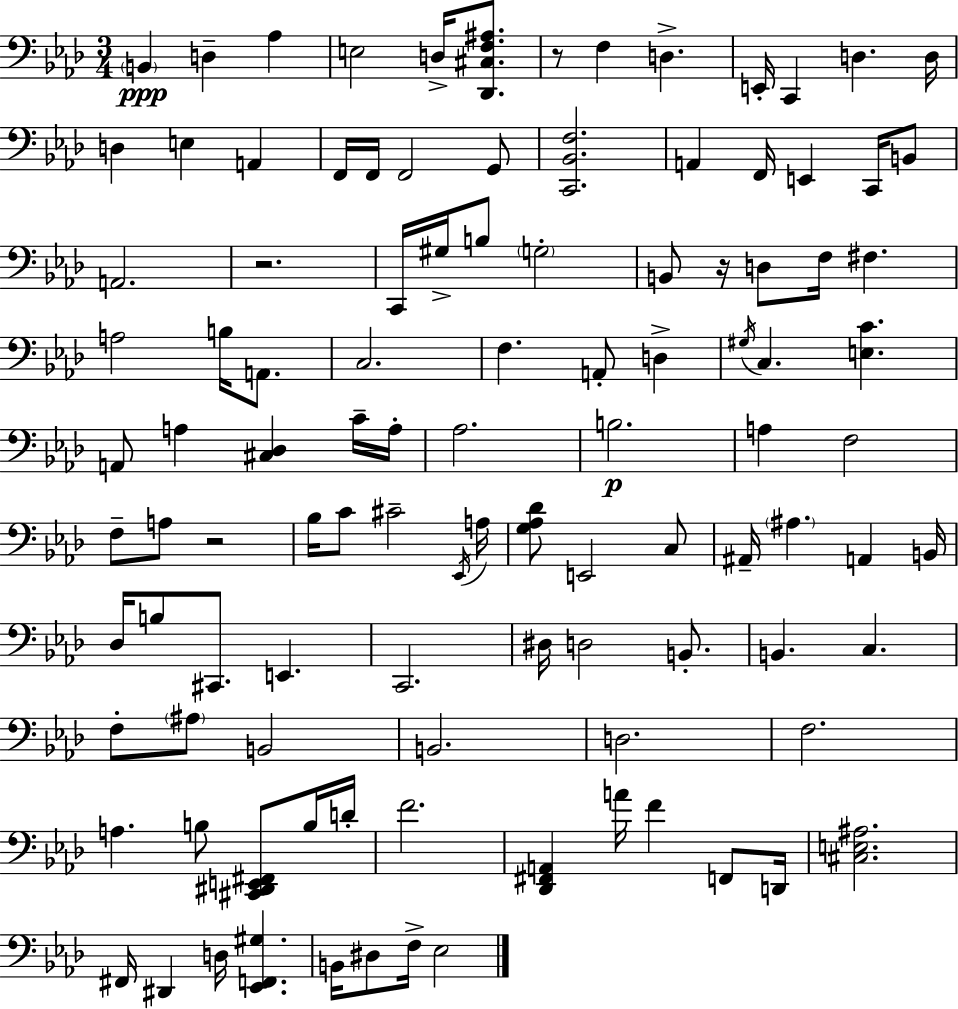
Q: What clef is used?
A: bass